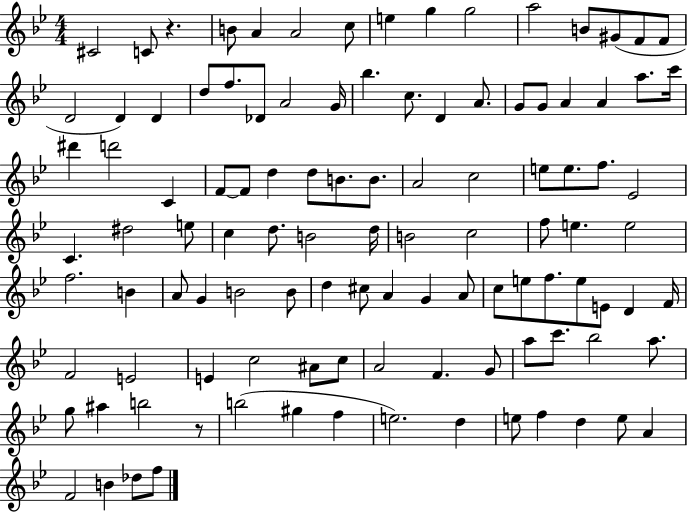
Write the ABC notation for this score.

X:1
T:
M:4/4
L:1/8
K:Bb
^C4 =C z3 | =B A2 A4 c | =e2 g2 g4 | a4 =B (^G F F |
D4 D2) D2 | d f3/2 _D A4 G/2 | b3 c3/2 D2 A3/2 | G G A2 A2 a3/2 c'/2 |
^d'2 =d'4 C2 | F- F d2 d =B3/2 =B3/2 | A4 c4 | =e =e3/2 f3/2 _E4 |
C3 ^d4 =e | c2 d3/2 =B4 d/2 | =B4 c4 | f =e3 =e4 |
f6 =B2 | A G2 =B4 =B | d2 ^c A2 G2 A | c =e f3/2 =e =E D2 F/2 |
F4 =E4 | =E2 c4 ^A c | A4 F3 G | a c'3/2 b4 a3/2 |
g ^a2 =b4 z | (=b4 ^g2 f2 | =e6) d2 | =e f2 d2 =e A2 |
F4 =B2 _d f |]